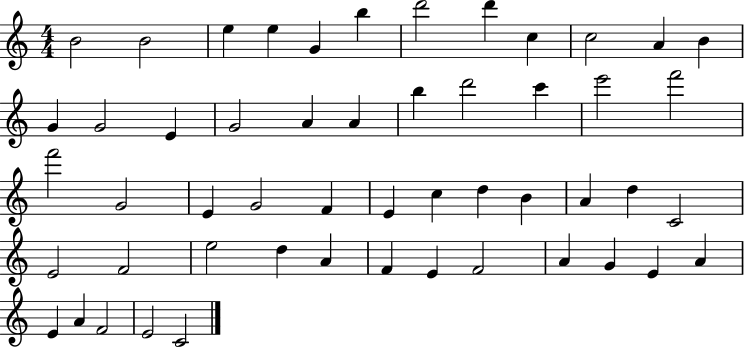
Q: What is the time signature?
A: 4/4